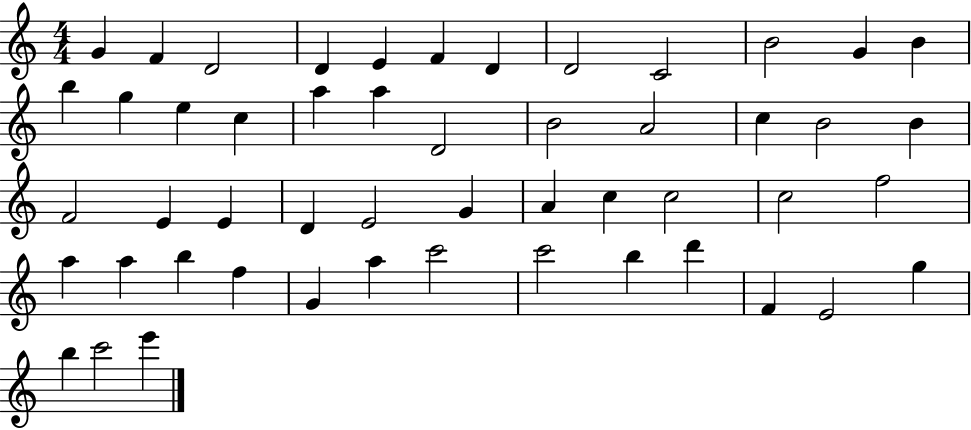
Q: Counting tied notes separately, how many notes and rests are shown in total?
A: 51